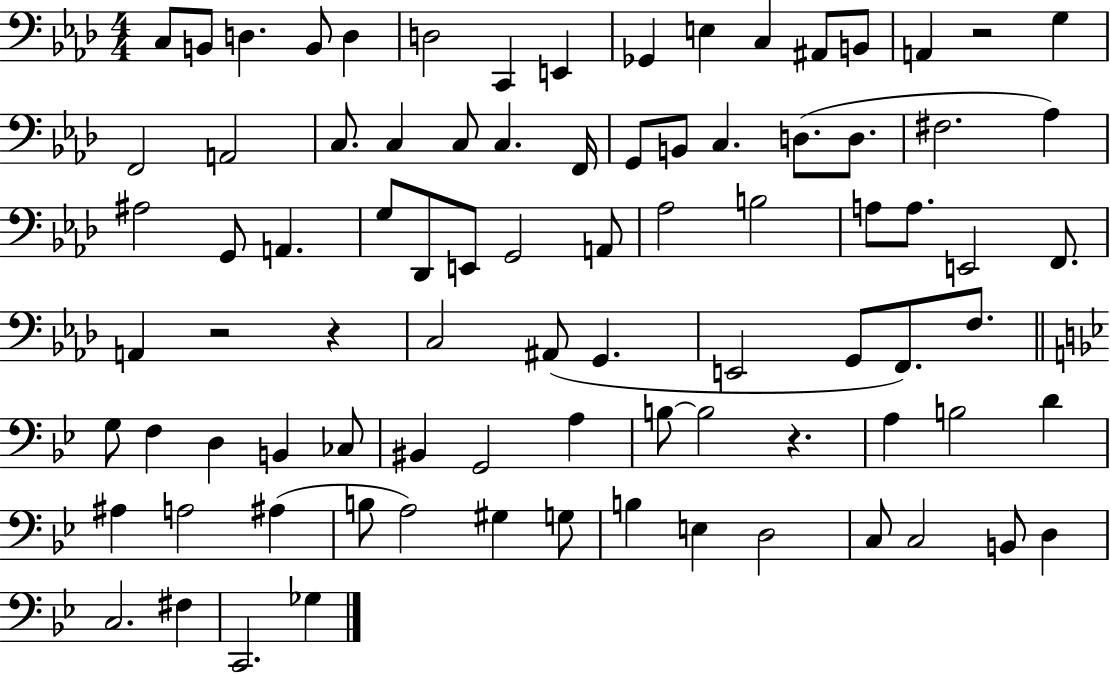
X:1
T:
M:4/4
L:1/8
K:Ab clef=bass
C, =B,, =D,3 =B,, =D,2 | =D,4 C,,2 =E,,2 | _G,,2 =E,2 C,2 ^A,, =B,, | =A,,2 z4 G,2 |
F,,4 =A,,4 | C,3/2 C,2 C, C,3 F,,/2 | G,, =B,, C,3 (=D,3/2 =D,3/2 | ^F,6 A,2) |
^A,4 G,, =A,,3 | G, D,, =E,, G,,4 =A,, | A,4 =B,4 | =A, =A,3/2 =E,,4 F,,3/2 |
=A,,2 z4 z2 | C,4 (^A,, G,,3 | =E,,4 G,, F,,3/2) F,3/2 ||
K:Bb clef=bass
G, F,2 D,2 =B,,2 _C, | ^B,,2 G,,4 A,2 | =B,- =B,4 z3 | A,2 =B,4 D2 |
^A,2 =A,4 (^A,2 | =B, A,4) ^G,2 =G, | =B,2 =E,2 D,4 | C, C,4 =B,, D,2 |
C,6 ^F,2 | C,,6 _G,2 |]